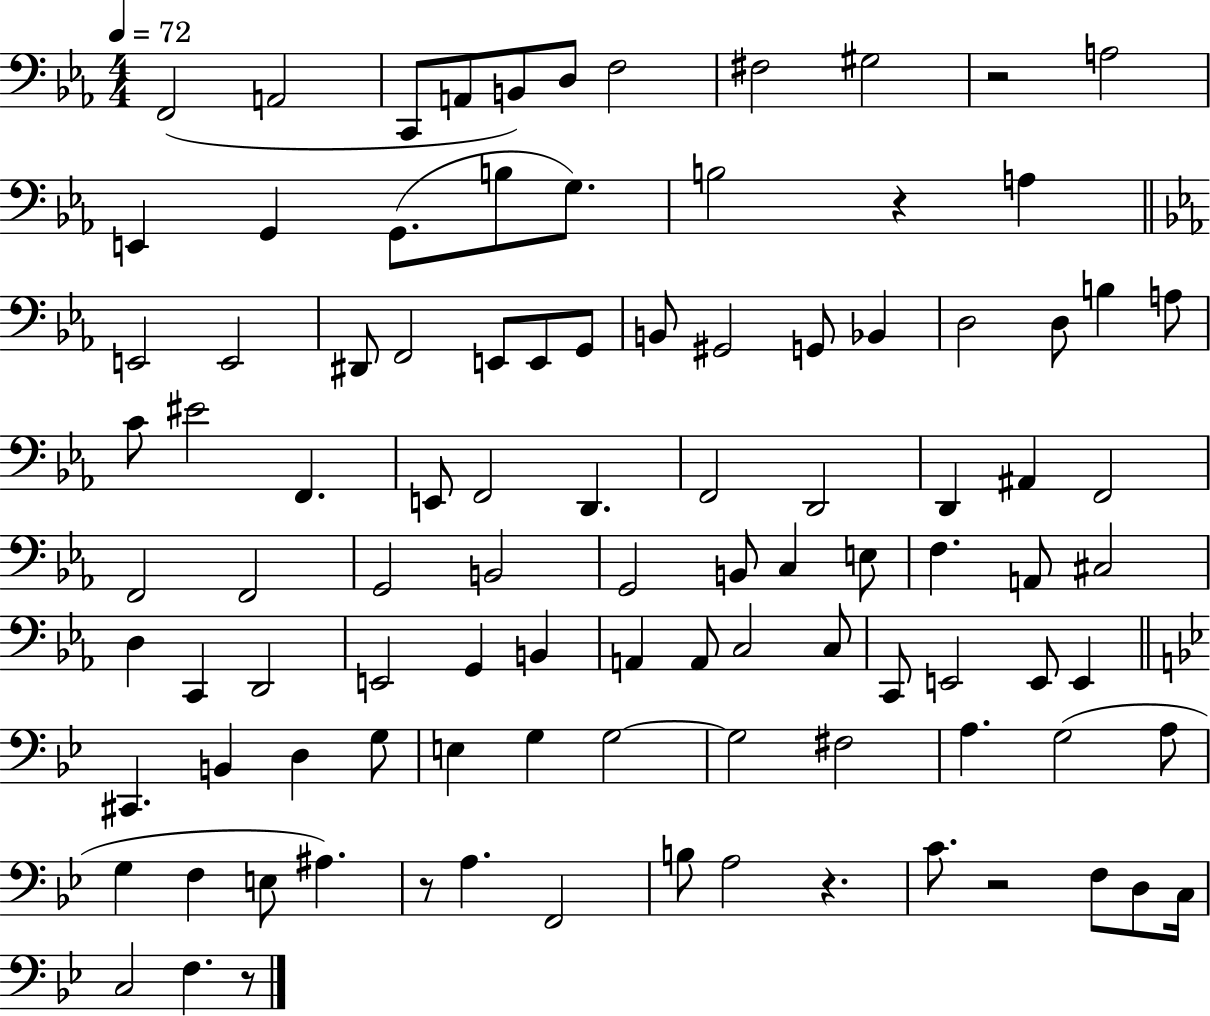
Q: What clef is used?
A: bass